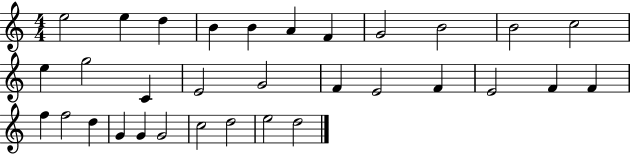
E5/h E5/q D5/q B4/q B4/q A4/q F4/q G4/h B4/h B4/h C5/h E5/q G5/h C4/q E4/h G4/h F4/q E4/h F4/q E4/h F4/q F4/q F5/q F5/h D5/q G4/q G4/q G4/h C5/h D5/h E5/h D5/h